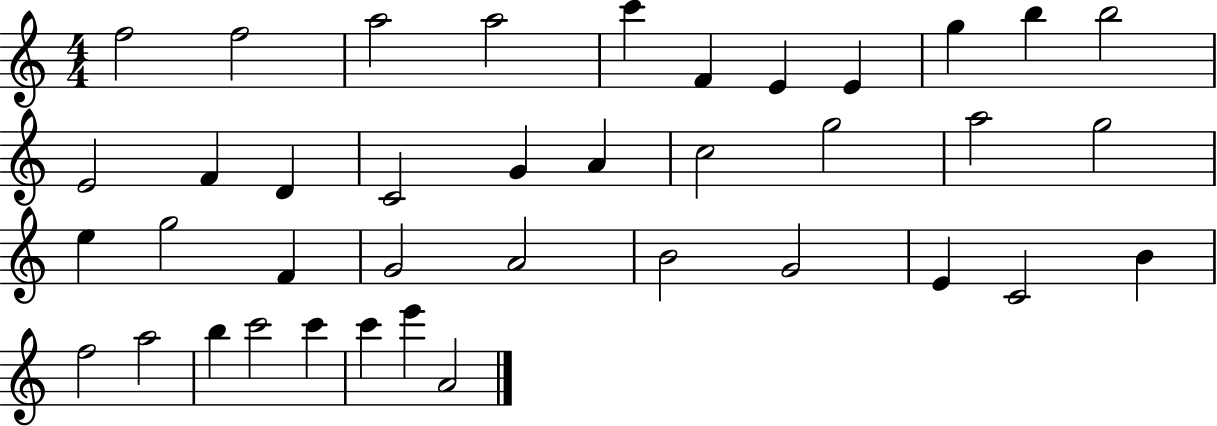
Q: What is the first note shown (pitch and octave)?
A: F5